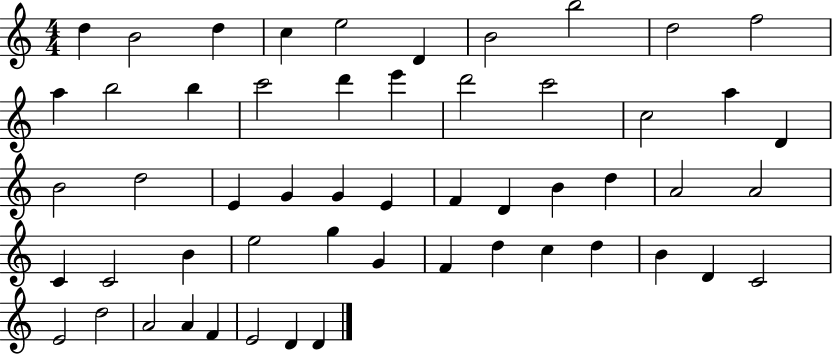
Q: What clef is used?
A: treble